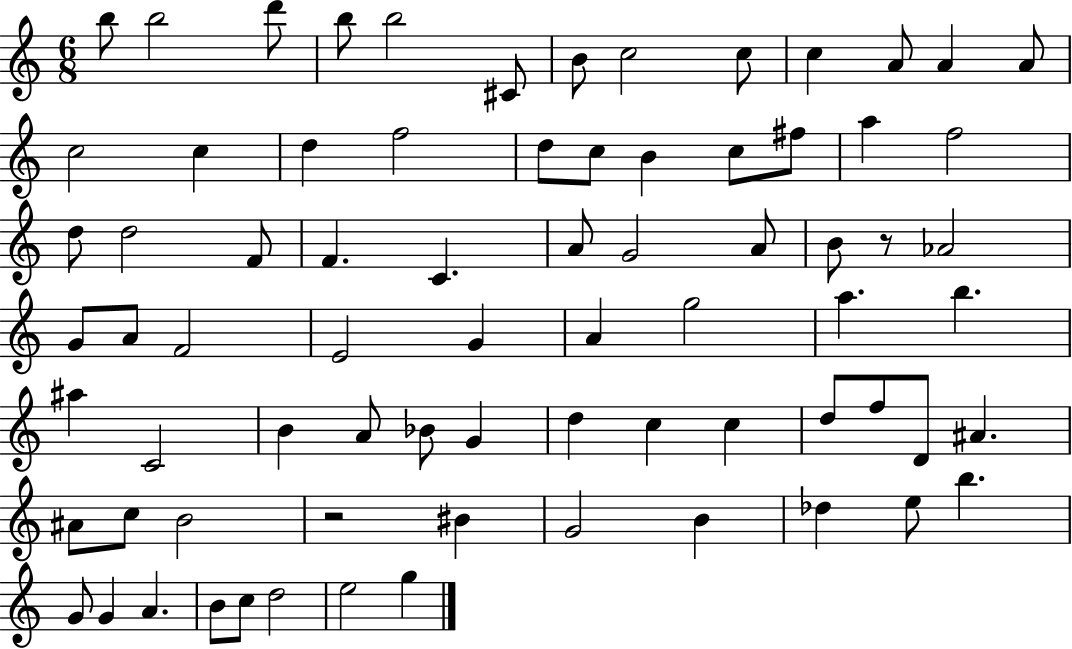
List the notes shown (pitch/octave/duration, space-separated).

B5/e B5/h D6/e B5/e B5/h C#4/e B4/e C5/h C5/e C5/q A4/e A4/q A4/e C5/h C5/q D5/q F5/h D5/e C5/e B4/q C5/e F#5/e A5/q F5/h D5/e D5/h F4/e F4/q. C4/q. A4/e G4/h A4/e B4/e R/e Ab4/h G4/e A4/e F4/h E4/h G4/q A4/q G5/h A5/q. B5/q. A#5/q C4/h B4/q A4/e Bb4/e G4/q D5/q C5/q C5/q D5/e F5/e D4/e A#4/q. A#4/e C5/e B4/h R/h B#4/q G4/h B4/q Db5/q E5/e B5/q. G4/e G4/q A4/q. B4/e C5/e D5/h E5/h G5/q